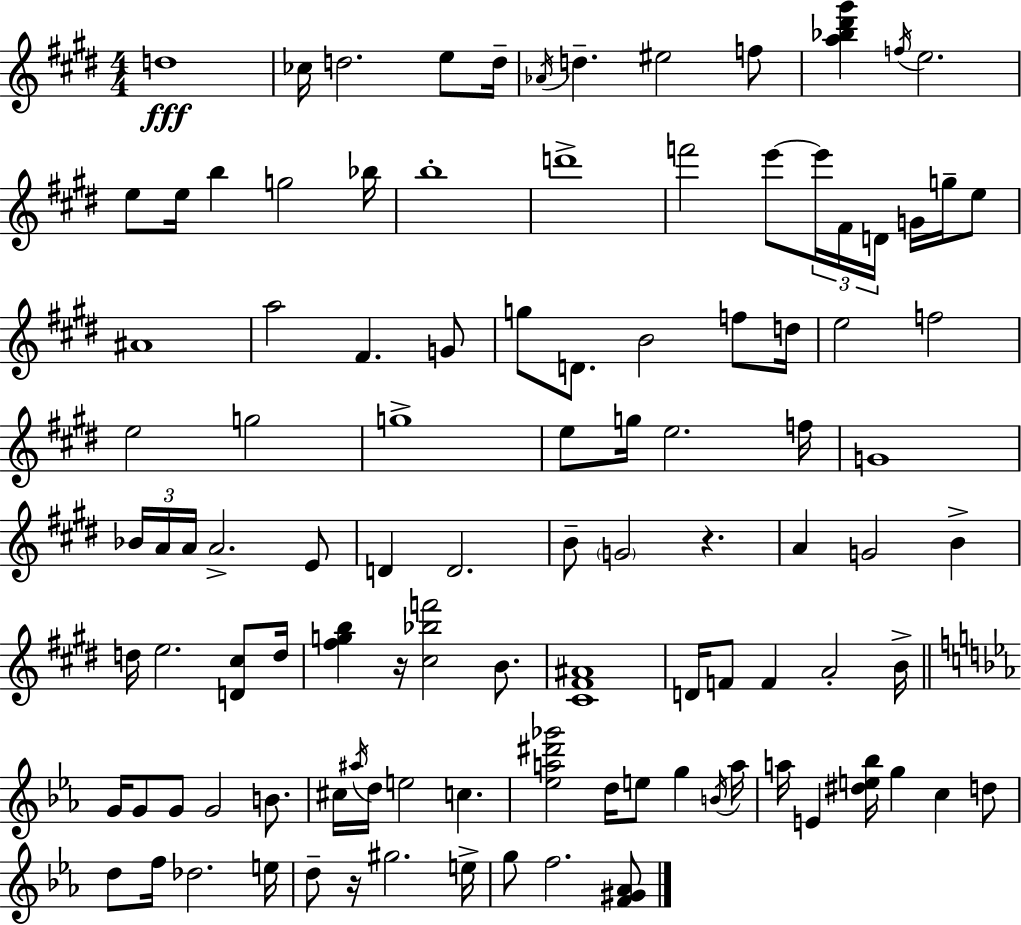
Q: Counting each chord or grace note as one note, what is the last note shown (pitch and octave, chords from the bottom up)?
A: [F4,G#4,Ab4]